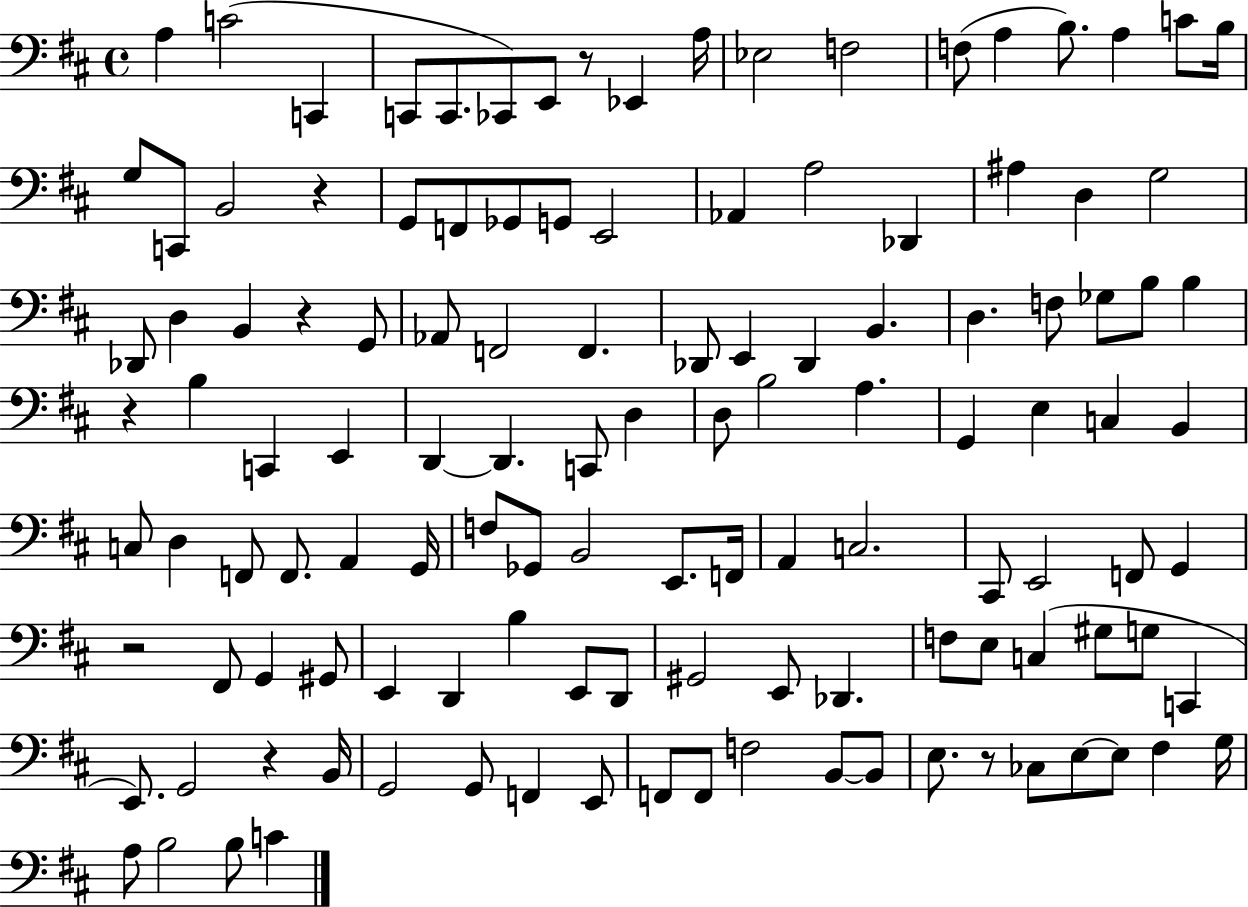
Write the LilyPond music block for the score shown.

{
  \clef bass
  \time 4/4
  \defaultTimeSignature
  \key d \major
  a4 c'2( c,4 | c,8 c,8. ces,8) e,8 r8 ees,4 a16 | ees2 f2 | f8( a4 b8.) a4 c'8 b16 | \break g8 c,8 b,2 r4 | g,8 f,8 ges,8 g,8 e,2 | aes,4 a2 des,4 | ais4 d4 g2 | \break des,8 d4 b,4 r4 g,8 | aes,8 f,2 f,4. | des,8 e,4 des,4 b,4. | d4. f8 ges8 b8 b4 | \break r4 b4 c,4 e,4 | d,4~ d,4. c,8 d4 | d8 b2 a4. | g,4 e4 c4 b,4 | \break c8 d4 f,8 f,8. a,4 g,16 | f8 ges,8 b,2 e,8. f,16 | a,4 c2. | cis,8 e,2 f,8 g,4 | \break r2 fis,8 g,4 gis,8 | e,4 d,4 b4 e,8 d,8 | gis,2 e,8 des,4. | f8 e8 c4( gis8 g8 c,4 | \break e,8.) g,2 r4 b,16 | g,2 g,8 f,4 e,8 | f,8 f,8 f2 b,8~ b,8 | e8. r8 ces8 e8~ e8 fis4 g16 | \break a8 b2 b8 c'4 | \bar "|."
}